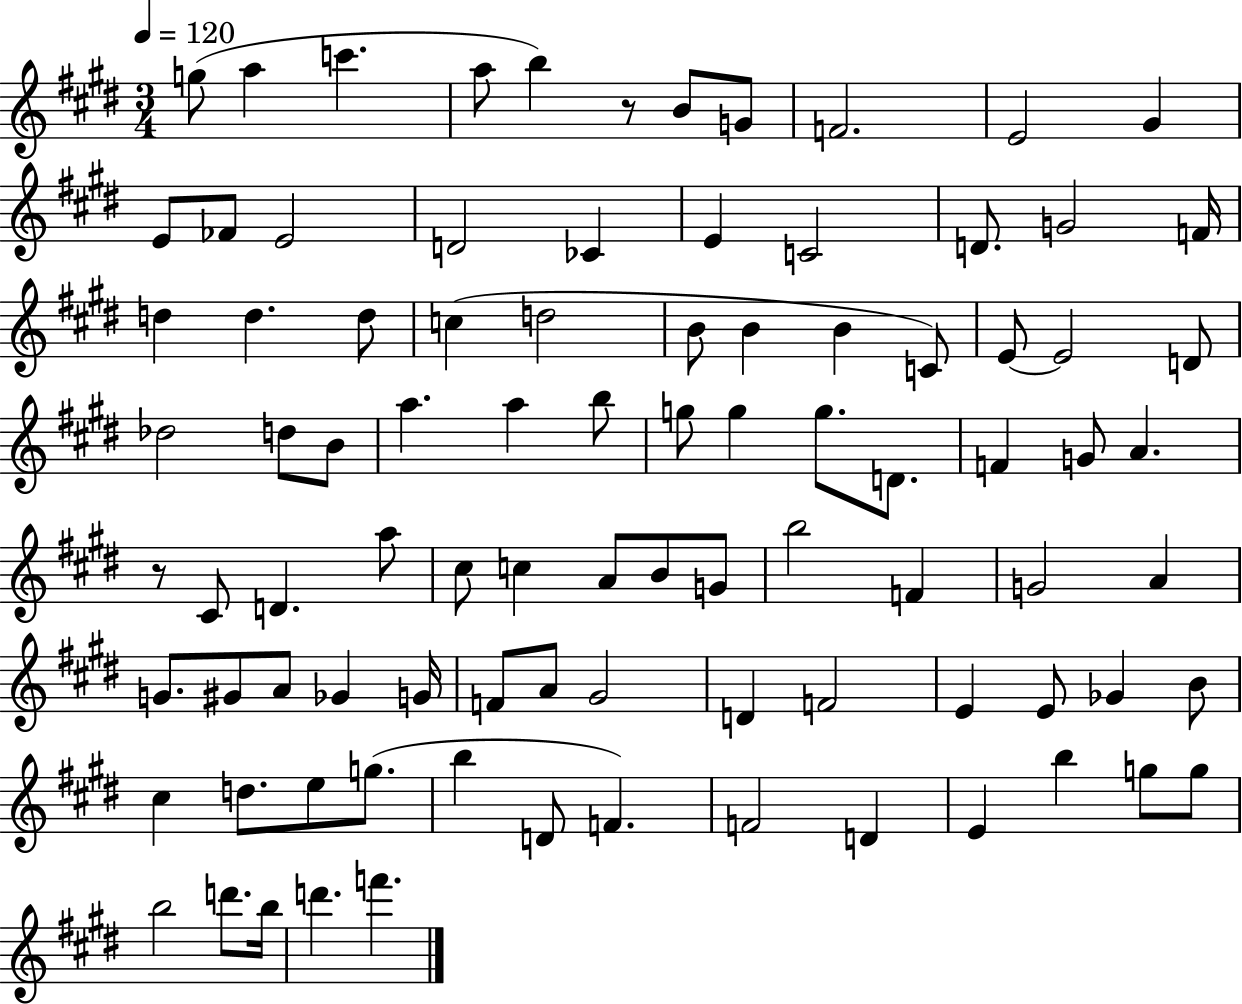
G5/e A5/q C6/q. A5/e B5/q R/e B4/e G4/e F4/h. E4/h G#4/q E4/e Fb4/e E4/h D4/h Cb4/q E4/q C4/h D4/e. G4/h F4/s D5/q D5/q. D5/e C5/q D5/h B4/e B4/q B4/q C4/e E4/e E4/h D4/e Db5/h D5/e B4/e A5/q. A5/q B5/e G5/e G5/q G5/e. D4/e. F4/q G4/e A4/q. R/e C#4/e D4/q. A5/e C#5/e C5/q A4/e B4/e G4/e B5/h F4/q G4/h A4/q G4/e. G#4/e A4/e Gb4/q G4/s F4/e A4/e G#4/h D4/q F4/h E4/q E4/e Gb4/q B4/e C#5/q D5/e. E5/e G5/e. B5/q D4/e F4/q. F4/h D4/q E4/q B5/q G5/e G5/e B5/h D6/e. B5/s D6/q. F6/q.